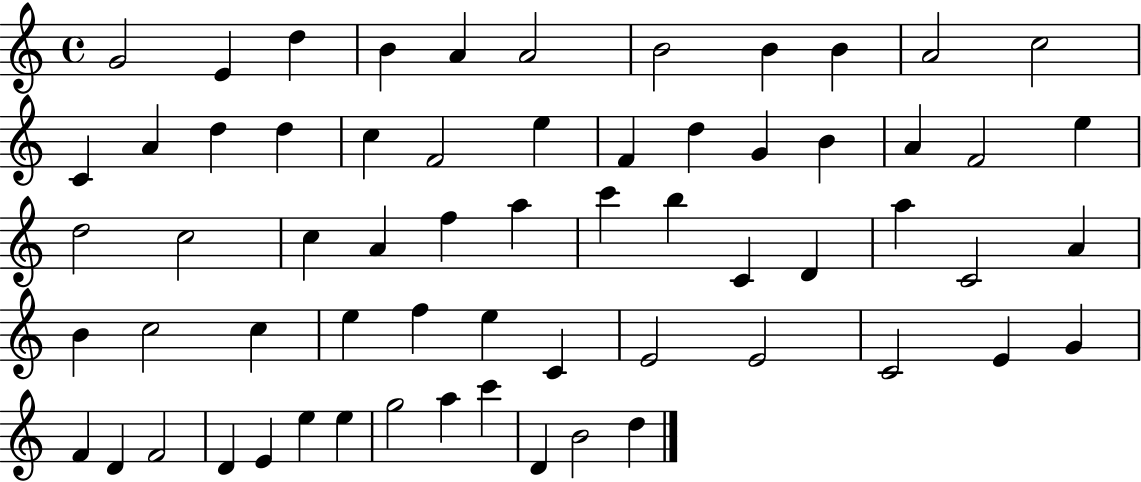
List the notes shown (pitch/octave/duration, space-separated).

G4/h E4/q D5/q B4/q A4/q A4/h B4/h B4/q B4/q A4/h C5/h C4/q A4/q D5/q D5/q C5/q F4/h E5/q F4/q D5/q G4/q B4/q A4/q F4/h E5/q D5/h C5/h C5/q A4/q F5/q A5/q C6/q B5/q C4/q D4/q A5/q C4/h A4/q B4/q C5/h C5/q E5/q F5/q E5/q C4/q E4/h E4/h C4/h E4/q G4/q F4/q D4/q F4/h D4/q E4/q E5/q E5/q G5/h A5/q C6/q D4/q B4/h D5/q